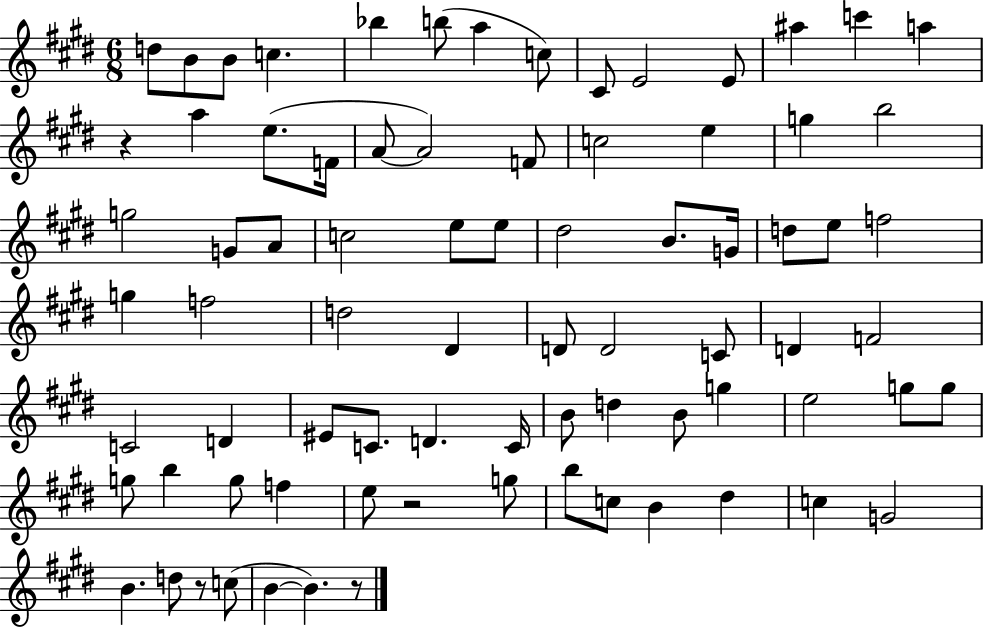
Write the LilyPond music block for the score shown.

{
  \clef treble
  \numericTimeSignature
  \time 6/8
  \key e \major
  d''8 b'8 b'8 c''4. | bes''4 b''8( a''4 c''8) | cis'8 e'2 e'8 | ais''4 c'''4 a''4 | \break r4 a''4 e''8.( f'16 | a'8~ a'2) f'8 | c''2 e''4 | g''4 b''2 | \break g''2 g'8 a'8 | c''2 e''8 e''8 | dis''2 b'8. g'16 | d''8 e''8 f''2 | \break g''4 f''2 | d''2 dis'4 | d'8 d'2 c'8 | d'4 f'2 | \break c'2 d'4 | eis'8 c'8. d'4. c'16 | b'8 d''4 b'8 g''4 | e''2 g''8 g''8 | \break g''8 b''4 g''8 f''4 | e''8 r2 g''8 | b''8 c''8 b'4 dis''4 | c''4 g'2 | \break b'4. d''8 r8 c''8( | b'4~ b'4.) r8 | \bar "|."
}